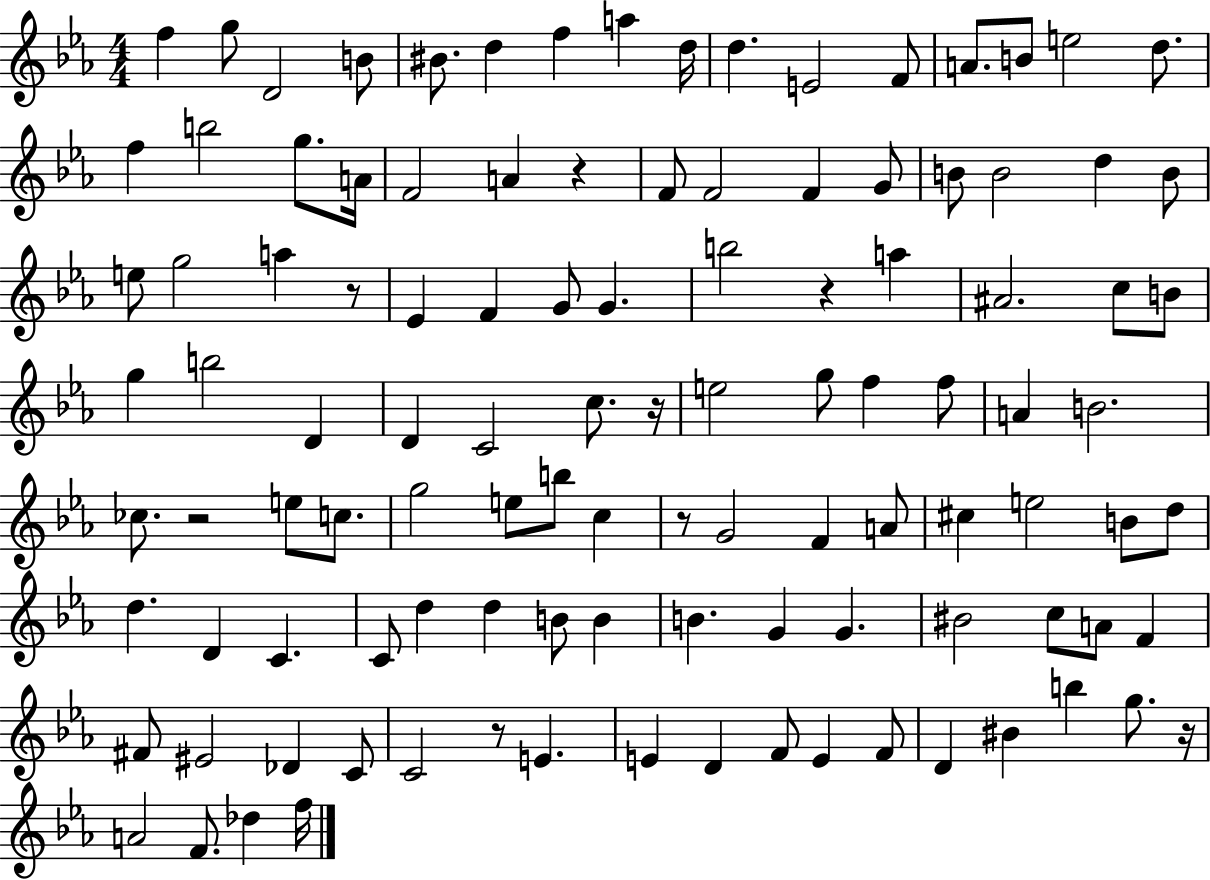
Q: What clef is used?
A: treble